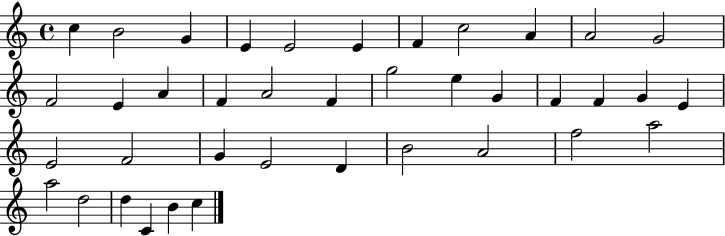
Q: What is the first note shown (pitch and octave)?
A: C5